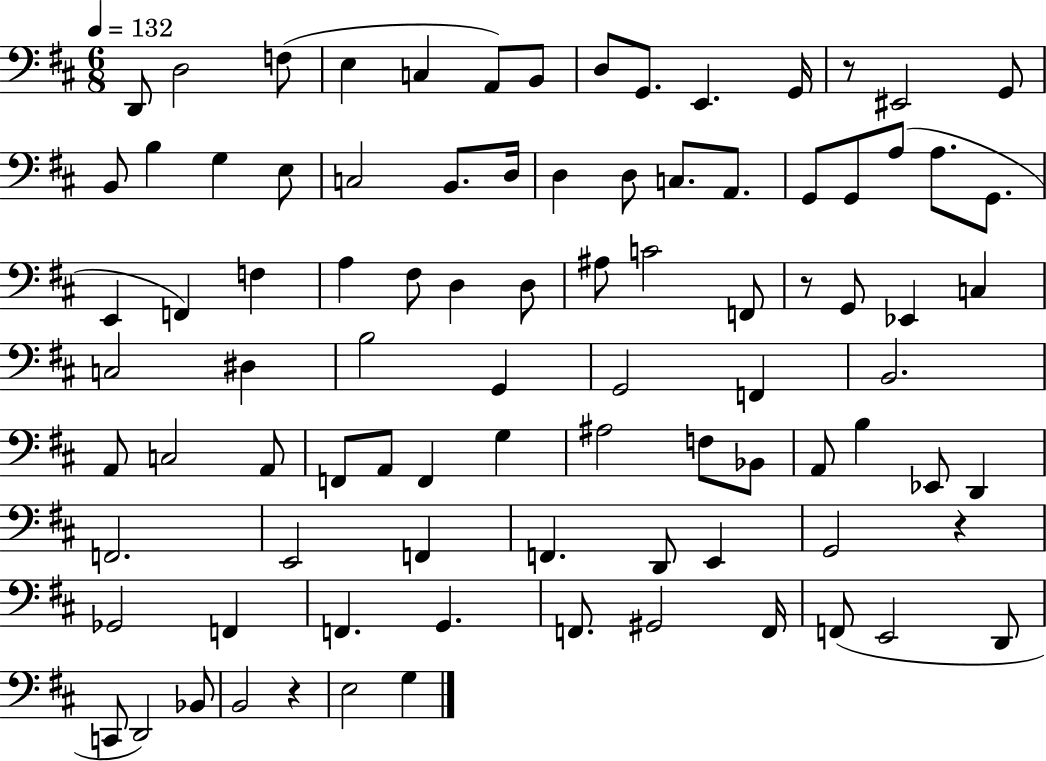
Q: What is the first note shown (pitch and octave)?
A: D2